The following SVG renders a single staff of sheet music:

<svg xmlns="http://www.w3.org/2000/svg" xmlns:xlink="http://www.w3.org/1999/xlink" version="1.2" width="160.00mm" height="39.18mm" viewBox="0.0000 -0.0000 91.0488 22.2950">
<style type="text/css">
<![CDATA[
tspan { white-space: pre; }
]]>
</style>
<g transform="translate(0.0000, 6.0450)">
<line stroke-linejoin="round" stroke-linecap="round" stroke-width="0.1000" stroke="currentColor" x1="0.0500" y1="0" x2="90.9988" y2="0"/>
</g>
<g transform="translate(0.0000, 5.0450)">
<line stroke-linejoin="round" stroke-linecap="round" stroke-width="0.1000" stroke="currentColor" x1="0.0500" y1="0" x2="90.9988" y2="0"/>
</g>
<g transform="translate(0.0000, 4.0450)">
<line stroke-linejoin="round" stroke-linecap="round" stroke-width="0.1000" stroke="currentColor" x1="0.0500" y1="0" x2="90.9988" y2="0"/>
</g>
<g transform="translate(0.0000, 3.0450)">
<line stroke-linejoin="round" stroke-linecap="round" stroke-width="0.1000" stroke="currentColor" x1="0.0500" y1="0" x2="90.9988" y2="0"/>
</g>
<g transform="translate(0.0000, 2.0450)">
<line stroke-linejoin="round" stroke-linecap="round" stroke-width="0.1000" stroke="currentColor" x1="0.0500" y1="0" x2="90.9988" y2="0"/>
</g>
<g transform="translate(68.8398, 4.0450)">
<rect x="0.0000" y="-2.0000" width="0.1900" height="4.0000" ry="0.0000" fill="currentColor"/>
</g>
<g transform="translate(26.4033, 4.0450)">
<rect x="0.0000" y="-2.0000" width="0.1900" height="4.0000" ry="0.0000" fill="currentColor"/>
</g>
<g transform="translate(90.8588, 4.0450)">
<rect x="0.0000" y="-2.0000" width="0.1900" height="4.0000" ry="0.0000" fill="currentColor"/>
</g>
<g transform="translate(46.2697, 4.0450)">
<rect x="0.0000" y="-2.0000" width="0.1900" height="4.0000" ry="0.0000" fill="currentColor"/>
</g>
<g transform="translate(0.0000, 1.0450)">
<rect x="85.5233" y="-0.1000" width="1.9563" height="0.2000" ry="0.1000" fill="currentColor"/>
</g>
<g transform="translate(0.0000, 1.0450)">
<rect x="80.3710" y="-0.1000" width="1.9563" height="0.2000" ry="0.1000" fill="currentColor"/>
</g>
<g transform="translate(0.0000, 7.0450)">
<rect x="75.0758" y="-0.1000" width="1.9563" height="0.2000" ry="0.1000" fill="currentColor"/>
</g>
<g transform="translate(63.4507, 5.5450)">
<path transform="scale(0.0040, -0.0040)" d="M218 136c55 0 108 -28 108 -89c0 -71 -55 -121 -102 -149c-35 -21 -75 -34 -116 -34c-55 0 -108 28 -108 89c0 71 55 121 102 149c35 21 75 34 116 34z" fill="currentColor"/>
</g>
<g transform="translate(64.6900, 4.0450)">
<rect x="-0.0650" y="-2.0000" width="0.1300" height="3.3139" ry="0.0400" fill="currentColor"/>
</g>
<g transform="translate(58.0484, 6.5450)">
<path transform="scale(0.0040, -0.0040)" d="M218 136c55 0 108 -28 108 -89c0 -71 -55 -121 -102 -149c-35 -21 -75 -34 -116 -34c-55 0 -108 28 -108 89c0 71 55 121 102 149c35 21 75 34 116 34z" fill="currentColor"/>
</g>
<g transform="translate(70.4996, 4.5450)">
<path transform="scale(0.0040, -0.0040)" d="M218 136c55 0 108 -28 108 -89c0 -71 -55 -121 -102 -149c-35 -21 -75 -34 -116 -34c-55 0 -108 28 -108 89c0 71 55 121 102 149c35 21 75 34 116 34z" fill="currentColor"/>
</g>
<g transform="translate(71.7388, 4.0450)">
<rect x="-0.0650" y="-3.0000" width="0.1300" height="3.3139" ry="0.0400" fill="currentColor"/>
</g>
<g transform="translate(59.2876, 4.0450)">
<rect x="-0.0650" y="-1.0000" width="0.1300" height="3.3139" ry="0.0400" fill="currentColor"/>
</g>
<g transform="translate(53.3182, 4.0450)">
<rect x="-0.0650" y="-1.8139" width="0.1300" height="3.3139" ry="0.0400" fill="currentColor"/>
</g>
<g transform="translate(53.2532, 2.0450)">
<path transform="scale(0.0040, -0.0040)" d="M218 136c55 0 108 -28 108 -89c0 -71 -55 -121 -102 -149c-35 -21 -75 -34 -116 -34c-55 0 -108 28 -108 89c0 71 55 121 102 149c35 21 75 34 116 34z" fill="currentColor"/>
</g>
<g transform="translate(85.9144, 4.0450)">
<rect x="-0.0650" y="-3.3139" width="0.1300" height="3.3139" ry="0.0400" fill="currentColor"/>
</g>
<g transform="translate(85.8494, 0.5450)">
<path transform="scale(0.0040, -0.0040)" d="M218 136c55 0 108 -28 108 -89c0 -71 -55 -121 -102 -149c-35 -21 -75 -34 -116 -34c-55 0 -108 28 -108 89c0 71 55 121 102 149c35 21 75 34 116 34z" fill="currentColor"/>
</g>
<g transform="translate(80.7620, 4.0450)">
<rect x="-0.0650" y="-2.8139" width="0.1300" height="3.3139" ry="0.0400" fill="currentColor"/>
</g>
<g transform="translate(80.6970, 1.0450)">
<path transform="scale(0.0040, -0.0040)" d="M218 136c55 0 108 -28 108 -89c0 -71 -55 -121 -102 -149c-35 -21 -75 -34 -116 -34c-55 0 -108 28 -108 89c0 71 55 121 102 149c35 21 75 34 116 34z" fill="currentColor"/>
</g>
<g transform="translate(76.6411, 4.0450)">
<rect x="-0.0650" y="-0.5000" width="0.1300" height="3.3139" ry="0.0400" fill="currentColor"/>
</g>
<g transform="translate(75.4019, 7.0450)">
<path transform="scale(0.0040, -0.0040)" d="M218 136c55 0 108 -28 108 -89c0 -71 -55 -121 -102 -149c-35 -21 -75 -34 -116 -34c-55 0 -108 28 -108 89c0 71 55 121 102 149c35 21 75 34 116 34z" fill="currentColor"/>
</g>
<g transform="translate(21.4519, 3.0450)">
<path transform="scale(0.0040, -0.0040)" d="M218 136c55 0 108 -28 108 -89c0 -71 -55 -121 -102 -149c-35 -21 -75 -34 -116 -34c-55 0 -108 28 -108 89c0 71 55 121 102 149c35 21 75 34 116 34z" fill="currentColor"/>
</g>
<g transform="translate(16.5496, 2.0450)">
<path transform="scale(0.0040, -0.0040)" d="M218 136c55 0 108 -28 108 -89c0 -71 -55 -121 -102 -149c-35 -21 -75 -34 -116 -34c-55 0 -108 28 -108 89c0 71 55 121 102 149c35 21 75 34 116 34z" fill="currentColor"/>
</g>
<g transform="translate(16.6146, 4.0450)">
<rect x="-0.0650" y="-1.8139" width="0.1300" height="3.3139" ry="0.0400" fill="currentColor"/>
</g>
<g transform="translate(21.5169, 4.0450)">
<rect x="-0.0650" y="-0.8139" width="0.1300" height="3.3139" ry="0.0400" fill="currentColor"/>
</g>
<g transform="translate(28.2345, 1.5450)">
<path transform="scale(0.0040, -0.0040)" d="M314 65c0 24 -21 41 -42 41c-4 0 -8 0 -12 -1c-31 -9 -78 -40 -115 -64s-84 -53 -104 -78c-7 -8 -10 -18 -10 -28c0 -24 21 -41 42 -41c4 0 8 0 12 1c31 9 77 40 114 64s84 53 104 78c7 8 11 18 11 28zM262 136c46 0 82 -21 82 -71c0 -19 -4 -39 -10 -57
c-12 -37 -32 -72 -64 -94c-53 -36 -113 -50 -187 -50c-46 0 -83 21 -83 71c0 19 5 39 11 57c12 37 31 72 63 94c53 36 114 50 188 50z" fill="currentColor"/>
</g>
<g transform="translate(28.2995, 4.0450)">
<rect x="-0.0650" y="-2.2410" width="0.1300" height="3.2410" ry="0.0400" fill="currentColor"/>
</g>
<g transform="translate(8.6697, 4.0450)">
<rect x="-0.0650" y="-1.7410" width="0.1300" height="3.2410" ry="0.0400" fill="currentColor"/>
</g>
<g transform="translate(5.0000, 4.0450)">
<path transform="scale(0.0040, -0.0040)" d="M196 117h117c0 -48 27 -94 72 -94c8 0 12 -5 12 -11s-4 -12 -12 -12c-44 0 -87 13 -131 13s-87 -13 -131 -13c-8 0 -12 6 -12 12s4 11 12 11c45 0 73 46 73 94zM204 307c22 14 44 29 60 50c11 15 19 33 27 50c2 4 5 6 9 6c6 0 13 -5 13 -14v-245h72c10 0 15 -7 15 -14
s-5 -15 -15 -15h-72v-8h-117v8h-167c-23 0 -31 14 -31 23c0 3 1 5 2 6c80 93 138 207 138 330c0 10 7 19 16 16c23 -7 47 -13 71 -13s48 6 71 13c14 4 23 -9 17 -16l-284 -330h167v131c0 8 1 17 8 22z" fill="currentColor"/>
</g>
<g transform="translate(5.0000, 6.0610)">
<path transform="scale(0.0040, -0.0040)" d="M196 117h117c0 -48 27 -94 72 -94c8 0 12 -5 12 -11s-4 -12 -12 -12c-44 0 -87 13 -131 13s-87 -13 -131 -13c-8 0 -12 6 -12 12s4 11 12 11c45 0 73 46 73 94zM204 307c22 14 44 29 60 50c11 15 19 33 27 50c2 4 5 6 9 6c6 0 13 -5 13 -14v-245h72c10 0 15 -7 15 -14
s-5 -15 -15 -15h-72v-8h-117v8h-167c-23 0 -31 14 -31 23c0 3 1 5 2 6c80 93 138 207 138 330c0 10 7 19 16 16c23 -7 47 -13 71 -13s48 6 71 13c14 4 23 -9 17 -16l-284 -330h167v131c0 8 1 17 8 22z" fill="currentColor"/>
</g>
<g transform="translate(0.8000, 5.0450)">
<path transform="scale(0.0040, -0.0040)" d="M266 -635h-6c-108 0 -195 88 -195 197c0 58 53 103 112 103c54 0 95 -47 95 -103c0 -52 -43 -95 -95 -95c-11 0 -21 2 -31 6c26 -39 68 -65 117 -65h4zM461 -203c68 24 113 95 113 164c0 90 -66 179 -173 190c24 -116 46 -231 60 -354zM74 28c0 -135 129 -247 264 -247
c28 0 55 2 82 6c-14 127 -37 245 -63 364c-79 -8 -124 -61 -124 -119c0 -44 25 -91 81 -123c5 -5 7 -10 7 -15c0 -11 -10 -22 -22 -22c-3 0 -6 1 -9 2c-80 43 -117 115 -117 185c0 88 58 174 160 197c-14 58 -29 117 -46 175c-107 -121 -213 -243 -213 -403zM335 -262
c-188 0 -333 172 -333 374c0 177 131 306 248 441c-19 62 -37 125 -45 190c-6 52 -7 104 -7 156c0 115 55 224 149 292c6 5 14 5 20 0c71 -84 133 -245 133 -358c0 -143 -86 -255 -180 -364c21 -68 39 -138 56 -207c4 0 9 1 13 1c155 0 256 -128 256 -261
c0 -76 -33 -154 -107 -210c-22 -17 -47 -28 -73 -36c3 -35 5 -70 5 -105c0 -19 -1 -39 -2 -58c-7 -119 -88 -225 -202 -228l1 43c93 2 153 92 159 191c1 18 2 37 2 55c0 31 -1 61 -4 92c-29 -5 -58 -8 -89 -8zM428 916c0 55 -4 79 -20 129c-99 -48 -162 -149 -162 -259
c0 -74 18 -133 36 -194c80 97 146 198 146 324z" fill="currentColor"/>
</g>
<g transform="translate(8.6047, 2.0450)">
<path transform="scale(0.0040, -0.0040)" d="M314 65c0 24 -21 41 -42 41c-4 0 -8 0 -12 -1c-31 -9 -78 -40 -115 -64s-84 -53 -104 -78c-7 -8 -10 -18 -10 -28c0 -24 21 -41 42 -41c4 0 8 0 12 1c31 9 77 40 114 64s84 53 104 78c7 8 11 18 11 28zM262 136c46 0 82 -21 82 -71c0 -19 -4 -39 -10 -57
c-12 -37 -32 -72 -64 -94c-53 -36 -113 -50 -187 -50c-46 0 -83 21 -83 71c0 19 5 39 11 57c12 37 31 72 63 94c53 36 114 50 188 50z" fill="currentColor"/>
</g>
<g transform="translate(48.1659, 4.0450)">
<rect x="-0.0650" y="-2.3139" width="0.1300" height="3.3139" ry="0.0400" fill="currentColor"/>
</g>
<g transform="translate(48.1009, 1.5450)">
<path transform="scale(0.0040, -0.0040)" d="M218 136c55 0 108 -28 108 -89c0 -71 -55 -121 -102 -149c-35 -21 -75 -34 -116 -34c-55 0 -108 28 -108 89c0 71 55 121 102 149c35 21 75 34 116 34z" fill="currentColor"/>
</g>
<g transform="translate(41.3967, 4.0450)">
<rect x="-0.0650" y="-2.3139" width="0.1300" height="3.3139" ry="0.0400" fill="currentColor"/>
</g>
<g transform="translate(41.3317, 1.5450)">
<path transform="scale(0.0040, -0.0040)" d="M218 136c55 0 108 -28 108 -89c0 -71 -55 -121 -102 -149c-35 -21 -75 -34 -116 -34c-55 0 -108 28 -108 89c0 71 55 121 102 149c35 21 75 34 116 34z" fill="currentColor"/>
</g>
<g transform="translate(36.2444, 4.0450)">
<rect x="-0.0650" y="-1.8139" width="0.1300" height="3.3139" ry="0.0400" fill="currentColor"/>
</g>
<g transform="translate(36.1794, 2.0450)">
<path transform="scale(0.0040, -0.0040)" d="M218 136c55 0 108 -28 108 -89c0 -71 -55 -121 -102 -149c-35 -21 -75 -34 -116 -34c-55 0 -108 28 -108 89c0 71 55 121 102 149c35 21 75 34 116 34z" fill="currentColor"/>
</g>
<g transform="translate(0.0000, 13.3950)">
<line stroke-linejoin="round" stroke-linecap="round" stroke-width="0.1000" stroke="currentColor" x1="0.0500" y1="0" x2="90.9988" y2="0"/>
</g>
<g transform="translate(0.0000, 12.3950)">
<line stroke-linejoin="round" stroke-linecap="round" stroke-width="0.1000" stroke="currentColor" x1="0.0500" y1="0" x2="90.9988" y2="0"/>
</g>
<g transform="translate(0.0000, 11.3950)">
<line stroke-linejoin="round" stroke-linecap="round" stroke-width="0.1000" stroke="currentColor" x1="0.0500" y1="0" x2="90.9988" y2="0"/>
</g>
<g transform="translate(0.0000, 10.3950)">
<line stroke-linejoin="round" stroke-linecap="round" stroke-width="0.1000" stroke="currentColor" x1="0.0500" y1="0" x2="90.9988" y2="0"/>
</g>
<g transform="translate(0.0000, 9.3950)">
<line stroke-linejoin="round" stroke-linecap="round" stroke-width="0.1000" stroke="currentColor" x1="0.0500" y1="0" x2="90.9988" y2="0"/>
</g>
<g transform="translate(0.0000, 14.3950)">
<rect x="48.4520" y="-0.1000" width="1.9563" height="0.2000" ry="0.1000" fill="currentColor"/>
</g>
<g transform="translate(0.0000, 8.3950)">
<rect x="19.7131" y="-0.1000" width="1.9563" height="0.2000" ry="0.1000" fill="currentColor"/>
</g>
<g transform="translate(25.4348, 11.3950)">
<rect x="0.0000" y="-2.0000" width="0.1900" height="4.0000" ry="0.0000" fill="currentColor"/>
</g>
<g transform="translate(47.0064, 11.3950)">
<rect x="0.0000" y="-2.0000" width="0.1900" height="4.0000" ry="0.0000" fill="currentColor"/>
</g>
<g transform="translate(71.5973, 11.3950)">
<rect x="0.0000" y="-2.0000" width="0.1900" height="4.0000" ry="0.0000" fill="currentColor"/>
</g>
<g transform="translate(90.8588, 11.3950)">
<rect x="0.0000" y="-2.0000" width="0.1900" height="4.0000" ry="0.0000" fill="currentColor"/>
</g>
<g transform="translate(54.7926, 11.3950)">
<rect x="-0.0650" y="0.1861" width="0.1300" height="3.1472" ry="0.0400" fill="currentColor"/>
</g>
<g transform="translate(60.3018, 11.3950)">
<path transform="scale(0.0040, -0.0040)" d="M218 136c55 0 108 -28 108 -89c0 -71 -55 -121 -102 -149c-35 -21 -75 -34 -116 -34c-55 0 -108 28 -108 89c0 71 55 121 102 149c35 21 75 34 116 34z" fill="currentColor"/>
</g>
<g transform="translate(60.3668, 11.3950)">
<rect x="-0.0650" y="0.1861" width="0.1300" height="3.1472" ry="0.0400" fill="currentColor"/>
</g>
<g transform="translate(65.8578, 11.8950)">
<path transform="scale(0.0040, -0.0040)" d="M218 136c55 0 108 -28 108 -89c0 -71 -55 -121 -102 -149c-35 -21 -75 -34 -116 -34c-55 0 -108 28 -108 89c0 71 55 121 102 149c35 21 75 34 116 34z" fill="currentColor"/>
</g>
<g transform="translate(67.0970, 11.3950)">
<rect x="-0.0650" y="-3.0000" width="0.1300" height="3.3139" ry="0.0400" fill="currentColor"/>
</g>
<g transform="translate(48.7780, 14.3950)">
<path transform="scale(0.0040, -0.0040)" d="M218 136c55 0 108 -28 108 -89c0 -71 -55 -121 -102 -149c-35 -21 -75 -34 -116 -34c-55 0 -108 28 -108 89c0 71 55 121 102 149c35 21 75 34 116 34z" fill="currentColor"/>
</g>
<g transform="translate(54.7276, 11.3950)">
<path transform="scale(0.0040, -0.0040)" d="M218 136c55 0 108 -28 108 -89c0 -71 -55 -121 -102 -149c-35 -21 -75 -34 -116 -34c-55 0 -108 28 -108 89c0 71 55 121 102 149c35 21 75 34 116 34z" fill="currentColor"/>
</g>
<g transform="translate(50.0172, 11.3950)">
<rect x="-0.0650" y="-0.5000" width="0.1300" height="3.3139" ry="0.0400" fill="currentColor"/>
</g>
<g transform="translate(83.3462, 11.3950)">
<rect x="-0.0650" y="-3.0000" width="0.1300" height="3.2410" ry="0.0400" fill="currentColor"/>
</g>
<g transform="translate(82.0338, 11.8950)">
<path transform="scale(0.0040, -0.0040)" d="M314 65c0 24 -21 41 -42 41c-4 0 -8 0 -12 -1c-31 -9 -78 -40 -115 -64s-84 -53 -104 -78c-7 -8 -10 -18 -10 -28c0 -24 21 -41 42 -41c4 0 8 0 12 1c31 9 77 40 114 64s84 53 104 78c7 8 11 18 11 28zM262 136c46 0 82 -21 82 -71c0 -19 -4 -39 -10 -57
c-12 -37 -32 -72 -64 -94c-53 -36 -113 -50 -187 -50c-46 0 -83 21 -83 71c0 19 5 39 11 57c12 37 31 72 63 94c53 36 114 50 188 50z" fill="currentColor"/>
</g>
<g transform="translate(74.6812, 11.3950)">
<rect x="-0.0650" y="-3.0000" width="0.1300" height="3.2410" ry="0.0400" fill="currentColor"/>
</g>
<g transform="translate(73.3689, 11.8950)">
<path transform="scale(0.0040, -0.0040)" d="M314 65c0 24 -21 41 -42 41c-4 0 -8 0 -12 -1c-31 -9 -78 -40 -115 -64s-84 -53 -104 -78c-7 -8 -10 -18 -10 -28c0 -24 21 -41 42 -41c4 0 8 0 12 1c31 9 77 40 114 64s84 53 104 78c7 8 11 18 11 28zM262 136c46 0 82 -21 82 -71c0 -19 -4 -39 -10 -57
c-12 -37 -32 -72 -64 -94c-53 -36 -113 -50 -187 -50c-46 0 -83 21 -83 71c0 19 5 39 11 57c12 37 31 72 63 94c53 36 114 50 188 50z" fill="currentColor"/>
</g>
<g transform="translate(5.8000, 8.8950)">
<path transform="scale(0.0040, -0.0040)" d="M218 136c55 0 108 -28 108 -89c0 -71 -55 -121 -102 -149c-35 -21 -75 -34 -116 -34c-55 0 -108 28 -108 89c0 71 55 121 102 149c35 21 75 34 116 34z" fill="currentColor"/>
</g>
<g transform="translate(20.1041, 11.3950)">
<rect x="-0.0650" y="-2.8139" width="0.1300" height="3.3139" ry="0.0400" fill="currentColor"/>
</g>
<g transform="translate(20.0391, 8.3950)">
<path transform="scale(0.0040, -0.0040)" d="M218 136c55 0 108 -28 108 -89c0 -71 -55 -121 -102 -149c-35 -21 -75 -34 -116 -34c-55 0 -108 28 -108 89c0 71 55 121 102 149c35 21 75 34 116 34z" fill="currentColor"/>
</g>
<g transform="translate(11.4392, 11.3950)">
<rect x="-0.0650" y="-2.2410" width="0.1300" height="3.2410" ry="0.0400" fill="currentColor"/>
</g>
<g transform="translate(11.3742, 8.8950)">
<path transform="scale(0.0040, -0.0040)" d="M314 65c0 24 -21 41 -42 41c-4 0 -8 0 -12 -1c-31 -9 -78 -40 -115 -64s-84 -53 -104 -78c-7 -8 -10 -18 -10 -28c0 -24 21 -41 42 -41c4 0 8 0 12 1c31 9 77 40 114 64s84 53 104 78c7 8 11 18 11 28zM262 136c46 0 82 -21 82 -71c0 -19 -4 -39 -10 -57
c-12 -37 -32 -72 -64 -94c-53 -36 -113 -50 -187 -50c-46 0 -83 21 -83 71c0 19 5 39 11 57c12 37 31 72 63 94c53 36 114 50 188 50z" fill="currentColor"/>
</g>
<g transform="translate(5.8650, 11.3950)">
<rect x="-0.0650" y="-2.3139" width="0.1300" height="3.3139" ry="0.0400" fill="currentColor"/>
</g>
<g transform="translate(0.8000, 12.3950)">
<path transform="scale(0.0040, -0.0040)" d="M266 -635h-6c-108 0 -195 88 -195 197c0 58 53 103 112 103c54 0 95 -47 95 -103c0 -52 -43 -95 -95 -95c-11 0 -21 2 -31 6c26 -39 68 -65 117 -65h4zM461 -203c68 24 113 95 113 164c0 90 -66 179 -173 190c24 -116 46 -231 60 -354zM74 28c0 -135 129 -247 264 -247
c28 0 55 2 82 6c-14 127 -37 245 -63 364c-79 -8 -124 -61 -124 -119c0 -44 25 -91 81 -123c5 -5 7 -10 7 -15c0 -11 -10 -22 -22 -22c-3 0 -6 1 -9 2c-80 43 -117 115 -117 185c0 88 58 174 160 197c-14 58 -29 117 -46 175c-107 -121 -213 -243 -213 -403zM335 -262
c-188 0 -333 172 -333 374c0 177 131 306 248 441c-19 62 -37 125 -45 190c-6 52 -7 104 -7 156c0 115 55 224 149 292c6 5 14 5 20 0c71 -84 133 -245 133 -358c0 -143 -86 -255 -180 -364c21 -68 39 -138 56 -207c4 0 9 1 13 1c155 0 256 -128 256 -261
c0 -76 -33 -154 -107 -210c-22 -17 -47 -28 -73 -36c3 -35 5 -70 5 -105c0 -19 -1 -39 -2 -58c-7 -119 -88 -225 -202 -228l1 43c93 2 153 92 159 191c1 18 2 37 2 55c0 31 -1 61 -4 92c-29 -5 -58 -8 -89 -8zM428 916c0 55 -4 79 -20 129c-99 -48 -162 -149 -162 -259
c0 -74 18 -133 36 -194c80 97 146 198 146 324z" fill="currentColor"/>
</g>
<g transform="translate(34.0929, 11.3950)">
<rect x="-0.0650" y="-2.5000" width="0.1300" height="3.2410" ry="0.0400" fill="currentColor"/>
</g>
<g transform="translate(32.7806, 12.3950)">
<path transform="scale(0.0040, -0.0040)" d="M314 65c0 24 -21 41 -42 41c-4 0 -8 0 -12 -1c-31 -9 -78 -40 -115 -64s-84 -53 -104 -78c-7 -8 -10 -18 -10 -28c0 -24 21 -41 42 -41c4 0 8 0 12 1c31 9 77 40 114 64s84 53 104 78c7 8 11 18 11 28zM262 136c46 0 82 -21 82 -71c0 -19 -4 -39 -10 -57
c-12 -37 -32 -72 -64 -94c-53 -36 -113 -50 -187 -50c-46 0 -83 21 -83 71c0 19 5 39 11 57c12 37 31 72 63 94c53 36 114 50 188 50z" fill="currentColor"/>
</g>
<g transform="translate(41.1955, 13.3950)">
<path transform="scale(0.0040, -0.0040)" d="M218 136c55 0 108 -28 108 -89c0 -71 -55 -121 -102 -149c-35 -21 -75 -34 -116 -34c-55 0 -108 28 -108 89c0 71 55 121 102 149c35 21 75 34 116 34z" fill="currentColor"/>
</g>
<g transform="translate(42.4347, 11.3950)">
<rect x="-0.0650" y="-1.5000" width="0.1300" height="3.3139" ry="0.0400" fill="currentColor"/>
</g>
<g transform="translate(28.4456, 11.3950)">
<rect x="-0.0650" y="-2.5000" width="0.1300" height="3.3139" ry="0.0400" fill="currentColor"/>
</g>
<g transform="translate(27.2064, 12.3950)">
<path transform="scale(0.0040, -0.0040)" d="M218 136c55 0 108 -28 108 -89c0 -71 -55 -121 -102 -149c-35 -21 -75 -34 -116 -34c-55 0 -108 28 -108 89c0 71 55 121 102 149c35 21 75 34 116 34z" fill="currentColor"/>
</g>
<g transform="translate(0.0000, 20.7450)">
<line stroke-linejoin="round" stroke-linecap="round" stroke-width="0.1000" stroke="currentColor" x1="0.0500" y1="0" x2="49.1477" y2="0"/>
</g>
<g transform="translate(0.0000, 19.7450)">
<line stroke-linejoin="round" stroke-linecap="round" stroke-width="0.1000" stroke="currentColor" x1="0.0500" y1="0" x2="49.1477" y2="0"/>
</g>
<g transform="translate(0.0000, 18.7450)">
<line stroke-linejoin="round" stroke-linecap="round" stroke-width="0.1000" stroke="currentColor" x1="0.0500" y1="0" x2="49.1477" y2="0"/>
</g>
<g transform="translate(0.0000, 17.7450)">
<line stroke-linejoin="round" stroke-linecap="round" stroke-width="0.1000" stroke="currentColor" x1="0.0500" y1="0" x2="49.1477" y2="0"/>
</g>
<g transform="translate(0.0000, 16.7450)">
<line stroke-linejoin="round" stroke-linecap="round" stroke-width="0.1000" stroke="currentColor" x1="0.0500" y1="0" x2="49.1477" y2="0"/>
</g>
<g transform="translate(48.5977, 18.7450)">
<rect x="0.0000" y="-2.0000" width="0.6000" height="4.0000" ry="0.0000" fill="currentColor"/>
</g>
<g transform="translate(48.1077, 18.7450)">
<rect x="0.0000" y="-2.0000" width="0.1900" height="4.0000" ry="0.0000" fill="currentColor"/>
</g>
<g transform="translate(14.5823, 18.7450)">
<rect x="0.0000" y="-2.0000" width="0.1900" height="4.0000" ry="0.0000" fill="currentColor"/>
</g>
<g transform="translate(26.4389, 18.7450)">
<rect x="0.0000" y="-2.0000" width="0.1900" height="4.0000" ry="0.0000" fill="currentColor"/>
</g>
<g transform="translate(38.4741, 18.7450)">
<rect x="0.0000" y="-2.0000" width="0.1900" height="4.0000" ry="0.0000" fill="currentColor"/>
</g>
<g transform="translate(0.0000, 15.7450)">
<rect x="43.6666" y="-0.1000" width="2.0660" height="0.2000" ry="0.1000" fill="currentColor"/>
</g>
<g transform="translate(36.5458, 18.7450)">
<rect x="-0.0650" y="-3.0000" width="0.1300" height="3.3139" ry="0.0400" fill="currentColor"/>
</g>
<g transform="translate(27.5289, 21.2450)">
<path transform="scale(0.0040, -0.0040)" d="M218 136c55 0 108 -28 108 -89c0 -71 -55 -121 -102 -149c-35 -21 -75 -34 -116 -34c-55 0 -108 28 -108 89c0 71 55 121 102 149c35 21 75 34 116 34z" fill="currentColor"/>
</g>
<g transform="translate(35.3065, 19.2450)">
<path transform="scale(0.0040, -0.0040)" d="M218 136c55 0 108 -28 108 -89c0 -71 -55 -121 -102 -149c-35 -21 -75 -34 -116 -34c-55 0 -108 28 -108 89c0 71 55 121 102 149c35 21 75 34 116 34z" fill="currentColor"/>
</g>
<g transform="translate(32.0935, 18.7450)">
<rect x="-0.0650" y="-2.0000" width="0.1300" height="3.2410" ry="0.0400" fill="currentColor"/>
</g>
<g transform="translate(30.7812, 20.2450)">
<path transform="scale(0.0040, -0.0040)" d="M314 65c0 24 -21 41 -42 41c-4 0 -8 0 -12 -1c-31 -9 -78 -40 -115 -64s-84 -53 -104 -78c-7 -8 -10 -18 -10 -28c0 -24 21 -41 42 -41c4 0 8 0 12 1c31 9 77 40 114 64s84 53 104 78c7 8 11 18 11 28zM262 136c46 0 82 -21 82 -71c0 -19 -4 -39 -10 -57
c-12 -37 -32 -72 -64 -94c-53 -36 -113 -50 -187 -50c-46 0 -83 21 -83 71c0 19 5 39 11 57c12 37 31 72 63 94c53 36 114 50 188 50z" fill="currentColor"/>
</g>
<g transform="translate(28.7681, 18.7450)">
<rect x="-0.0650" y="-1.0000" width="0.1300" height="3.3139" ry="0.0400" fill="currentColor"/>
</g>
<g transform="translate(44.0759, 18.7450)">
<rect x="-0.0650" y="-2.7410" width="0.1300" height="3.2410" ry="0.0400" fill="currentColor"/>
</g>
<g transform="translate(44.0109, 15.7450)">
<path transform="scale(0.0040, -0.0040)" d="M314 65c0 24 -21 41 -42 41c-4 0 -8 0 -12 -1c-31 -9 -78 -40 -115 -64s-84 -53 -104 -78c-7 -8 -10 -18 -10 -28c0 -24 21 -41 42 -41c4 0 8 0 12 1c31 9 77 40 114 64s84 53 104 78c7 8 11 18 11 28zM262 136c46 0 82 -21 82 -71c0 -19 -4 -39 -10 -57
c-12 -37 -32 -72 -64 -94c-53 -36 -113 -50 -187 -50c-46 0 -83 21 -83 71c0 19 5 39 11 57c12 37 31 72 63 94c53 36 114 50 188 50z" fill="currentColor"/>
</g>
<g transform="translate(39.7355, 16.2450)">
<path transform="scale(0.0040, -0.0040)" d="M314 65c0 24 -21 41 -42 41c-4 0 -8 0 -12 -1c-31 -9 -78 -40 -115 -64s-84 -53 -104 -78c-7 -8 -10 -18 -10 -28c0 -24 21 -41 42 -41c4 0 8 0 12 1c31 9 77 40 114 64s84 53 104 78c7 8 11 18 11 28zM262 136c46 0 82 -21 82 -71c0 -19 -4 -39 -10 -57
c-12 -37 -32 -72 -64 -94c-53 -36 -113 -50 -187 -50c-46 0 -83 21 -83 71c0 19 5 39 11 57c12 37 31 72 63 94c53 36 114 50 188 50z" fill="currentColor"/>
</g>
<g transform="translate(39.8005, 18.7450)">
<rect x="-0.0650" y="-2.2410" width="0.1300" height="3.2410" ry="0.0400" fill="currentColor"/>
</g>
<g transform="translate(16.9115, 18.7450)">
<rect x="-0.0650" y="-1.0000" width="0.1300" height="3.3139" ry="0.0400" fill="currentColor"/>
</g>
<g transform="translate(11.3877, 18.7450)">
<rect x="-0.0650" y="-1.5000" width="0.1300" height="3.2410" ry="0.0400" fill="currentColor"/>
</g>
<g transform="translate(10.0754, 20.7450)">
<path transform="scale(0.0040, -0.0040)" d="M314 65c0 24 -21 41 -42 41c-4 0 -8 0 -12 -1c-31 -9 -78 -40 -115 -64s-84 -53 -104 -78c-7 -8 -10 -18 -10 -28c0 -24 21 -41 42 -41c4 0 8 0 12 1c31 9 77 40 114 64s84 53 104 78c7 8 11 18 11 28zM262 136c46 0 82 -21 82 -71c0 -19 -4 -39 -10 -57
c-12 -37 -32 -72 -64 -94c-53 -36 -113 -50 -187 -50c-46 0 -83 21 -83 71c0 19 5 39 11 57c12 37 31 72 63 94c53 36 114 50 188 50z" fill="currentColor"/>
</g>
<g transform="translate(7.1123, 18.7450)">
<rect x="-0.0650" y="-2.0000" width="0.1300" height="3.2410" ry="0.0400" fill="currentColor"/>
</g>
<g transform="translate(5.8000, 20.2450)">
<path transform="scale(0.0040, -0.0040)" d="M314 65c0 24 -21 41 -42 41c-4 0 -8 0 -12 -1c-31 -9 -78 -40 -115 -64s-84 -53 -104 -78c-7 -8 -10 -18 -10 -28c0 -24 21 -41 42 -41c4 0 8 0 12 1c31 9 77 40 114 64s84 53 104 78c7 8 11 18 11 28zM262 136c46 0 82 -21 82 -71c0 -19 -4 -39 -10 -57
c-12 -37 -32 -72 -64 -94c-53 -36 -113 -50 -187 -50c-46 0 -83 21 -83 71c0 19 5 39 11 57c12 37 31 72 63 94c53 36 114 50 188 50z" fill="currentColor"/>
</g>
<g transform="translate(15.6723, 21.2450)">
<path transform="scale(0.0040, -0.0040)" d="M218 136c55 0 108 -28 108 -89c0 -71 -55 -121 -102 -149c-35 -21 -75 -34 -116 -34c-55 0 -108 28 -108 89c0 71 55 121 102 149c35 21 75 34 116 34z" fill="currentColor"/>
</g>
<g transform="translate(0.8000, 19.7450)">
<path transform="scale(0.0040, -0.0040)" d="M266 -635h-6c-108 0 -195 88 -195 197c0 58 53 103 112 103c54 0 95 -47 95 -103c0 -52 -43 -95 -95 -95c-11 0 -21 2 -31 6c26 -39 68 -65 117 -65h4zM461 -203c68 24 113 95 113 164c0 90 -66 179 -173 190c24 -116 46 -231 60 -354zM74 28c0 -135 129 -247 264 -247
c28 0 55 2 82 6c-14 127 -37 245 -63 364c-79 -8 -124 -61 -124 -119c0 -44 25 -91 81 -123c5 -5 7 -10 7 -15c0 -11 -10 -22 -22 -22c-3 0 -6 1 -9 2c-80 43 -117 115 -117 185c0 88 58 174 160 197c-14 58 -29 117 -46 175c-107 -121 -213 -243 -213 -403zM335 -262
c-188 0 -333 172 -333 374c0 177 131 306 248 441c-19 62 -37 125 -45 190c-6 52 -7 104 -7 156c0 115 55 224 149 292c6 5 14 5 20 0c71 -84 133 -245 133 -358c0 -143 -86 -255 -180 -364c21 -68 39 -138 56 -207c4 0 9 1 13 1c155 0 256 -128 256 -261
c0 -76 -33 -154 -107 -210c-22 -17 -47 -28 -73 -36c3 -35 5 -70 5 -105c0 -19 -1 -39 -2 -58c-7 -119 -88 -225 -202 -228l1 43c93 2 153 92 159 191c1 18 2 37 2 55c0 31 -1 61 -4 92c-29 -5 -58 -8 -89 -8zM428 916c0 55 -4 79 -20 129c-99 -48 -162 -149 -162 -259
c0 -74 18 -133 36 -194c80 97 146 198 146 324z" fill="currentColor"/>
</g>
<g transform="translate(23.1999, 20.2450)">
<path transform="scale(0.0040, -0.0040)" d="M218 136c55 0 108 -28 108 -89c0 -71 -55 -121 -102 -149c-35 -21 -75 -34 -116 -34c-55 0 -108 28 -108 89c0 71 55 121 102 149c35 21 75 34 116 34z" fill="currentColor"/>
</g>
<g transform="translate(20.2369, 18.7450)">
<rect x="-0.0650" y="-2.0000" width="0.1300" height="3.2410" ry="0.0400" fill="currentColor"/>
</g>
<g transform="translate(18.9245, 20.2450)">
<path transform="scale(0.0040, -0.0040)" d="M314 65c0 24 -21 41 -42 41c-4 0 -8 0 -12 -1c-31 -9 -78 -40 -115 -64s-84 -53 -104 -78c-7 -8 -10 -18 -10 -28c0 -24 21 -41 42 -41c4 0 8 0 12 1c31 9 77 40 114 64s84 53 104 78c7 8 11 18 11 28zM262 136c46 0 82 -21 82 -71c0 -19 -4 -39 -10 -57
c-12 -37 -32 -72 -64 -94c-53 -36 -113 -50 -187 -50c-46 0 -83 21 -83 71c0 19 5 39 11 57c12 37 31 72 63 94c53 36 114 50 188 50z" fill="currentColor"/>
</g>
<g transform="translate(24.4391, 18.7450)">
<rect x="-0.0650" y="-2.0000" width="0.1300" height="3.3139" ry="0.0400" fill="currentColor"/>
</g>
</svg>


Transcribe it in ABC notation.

X:1
T:
M:4/4
L:1/8
K:C
f4 f2 d2 | g4 f2 g2 | g2 f2 D2 F2 | A2 C2 a2 b2 |
g2 g4 a2 | G2 G4 E2 | C2 B2 B2 A2 | A4 A4 |
F4 E4 | D2 F4 F2 | D2 F4 A2 | g4 a4 |]